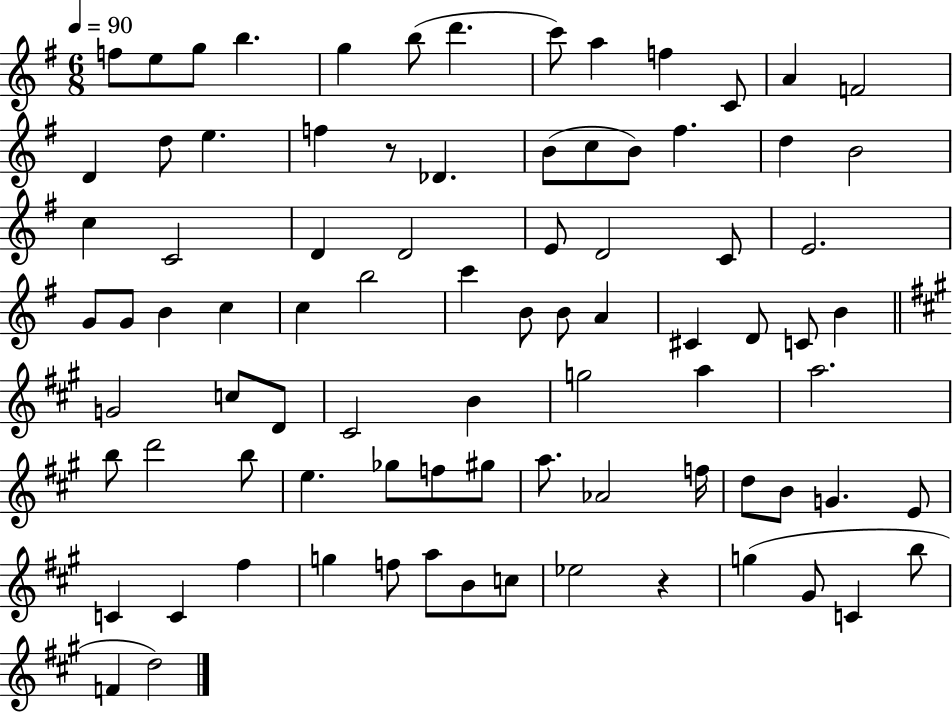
F5/e E5/e G5/e B5/q. G5/q B5/e D6/q. C6/e A5/q F5/q C4/e A4/q F4/h D4/q D5/e E5/q. F5/q R/e Db4/q. B4/e C5/e B4/e F#5/q. D5/q B4/h C5/q C4/h D4/q D4/h E4/e D4/h C4/e E4/h. G4/e G4/e B4/q C5/q C5/q B5/h C6/q B4/e B4/e A4/q C#4/q D4/e C4/e B4/q G4/h C5/e D4/e C#4/h B4/q G5/h A5/q A5/h. B5/e D6/h B5/e E5/q. Gb5/e F5/e G#5/e A5/e. Ab4/h F5/s D5/e B4/e G4/q. E4/e C4/q C4/q F#5/q G5/q F5/e A5/e B4/e C5/e Eb5/h R/q G5/q G#4/e C4/q B5/e F4/q D5/h